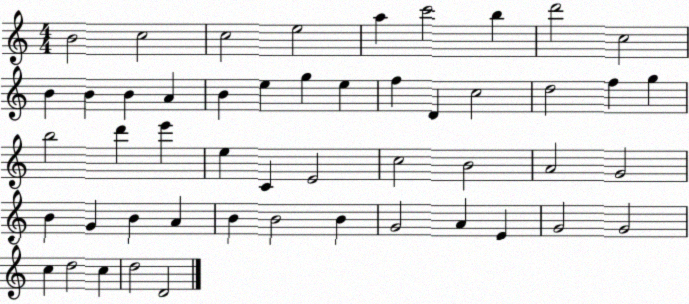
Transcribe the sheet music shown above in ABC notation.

X:1
T:
M:4/4
L:1/8
K:C
B4 c4 | c4 e4 | a2 c'4 b2 | d'4 c4 |
B2 B2 B2 A2 | B2 e2 g2 e2 | f2 D2 c4 | d4 f2 g2 |
b4 d'2 e'2 | e2 C2 E4 | c4 B4 | A4 G4 |
B2 G2 B2 A2 | B2 B4 B2 | G4 A2 E2 | G4 G4 |
c2 d4 c2 | d4 D4 |]